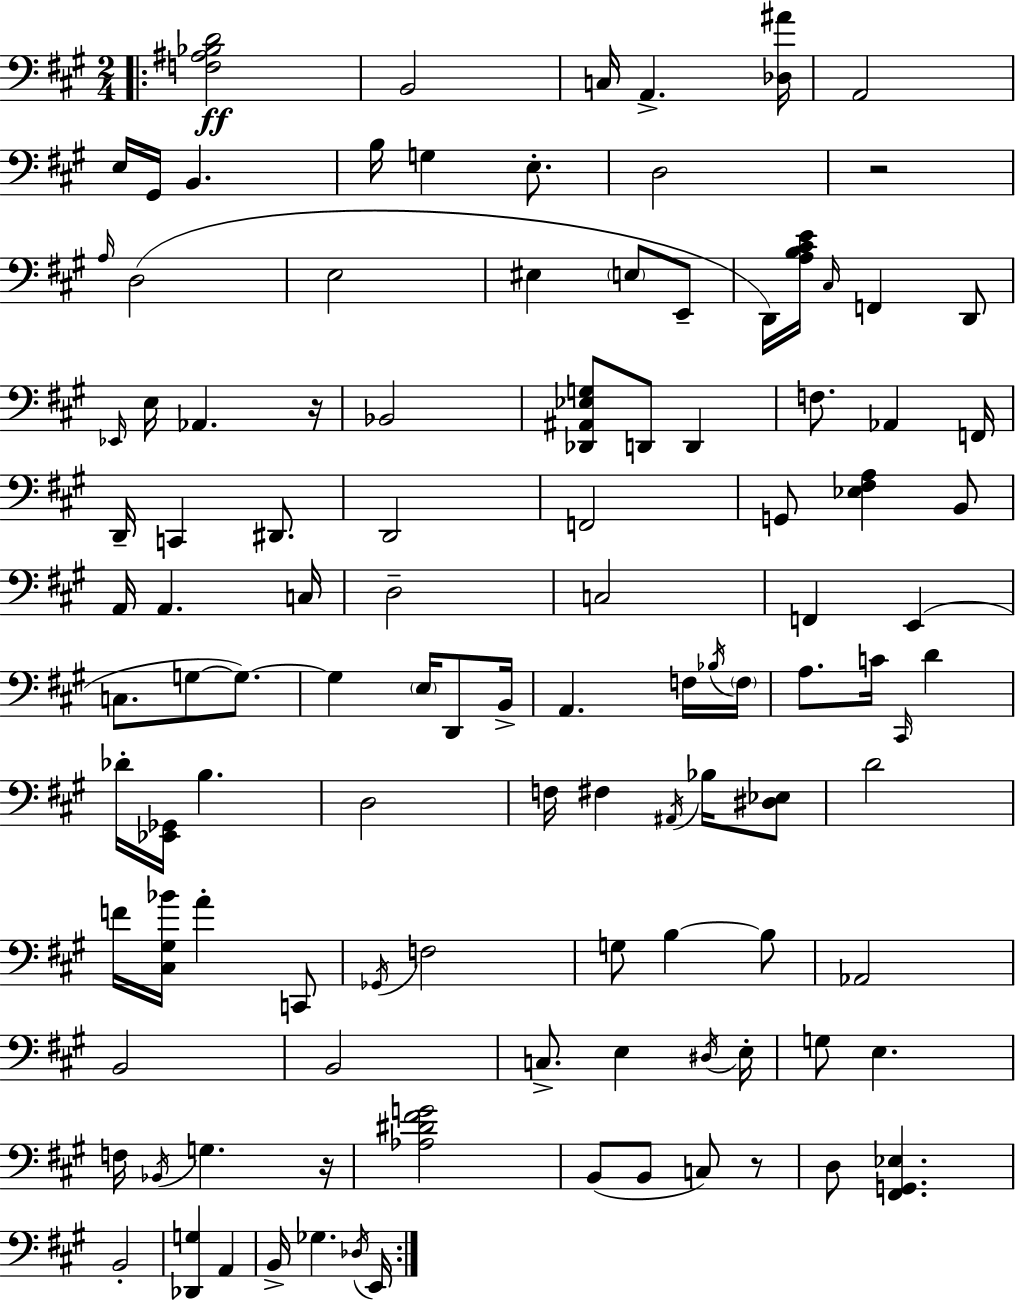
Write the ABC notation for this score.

X:1
T:
M:2/4
L:1/8
K:A clef=bass
|: !ff![=F,^A,_B,D]4 | B,,4 | =C,/2 !accent!A,,3 [_D,^A]/2 | A,,4 |
E,/2 G,,/2 B,,3 | B,/2 =G,2 .E,3/2 | D,4 | z4 |
{A,/2} (D,4 | E,4 | ^E,2 =E, !tenuto!=E,, | D,,/2) [A,B,CE]/2 {C,/2} =F,,2 D,, |
{_E,,/2} =E,/2 _A,,3 z/2 | _B,,4 | [_D,,^A,,_E,=G,] =D,, =D,,2 | =F,3/2 _A,,2 =F,,/2 |
!tenuto!D,,/2 =C,,2 ^D,,3/2 | D,,4 | =F,,4 | =G,, [_E,F,A,]2 B,, |
A,,/2 A,,3 =C,/2 | !tenuto!D,4 | =C,4 | =F,,2 (E,,2 |
=C,3/2 =G,- =G,3/2-) | =G,2 E,/2 D,, !accent!B,,/2 | A,,3 =F,/2 {/_B,/2} =F,/2 | A,3/2 =C/2 {^C,,/2} D2 |
._D/2 [_E,,_G,,]/2 B,3 | D,4 | =F,/2 ^F,2 {/^A,,/2} _B,/2 [^D,_E,] | D4 |
=F/2 [C,G,_B]/2 .A2 =C,, | {/_G,,/2} =F,4 | =G, B,2- B, | _A,,4 |
B,,4 | B,,4 | !accent!=C,3/2 E,2 {/^D,/2} .E,/2 | =G, E,3 |
=F,/2 {/_B,,/2} =G,3 z/2 | [_A,^DF=G]4 | (B,, B,, =C,) z | D, [F,,=G,,_E,]3 |
.B,,4 | [_D,,=G,]2 A,,2 | !accent!B,,/2 _G,3 {/_D,/2} E,,/2 :|